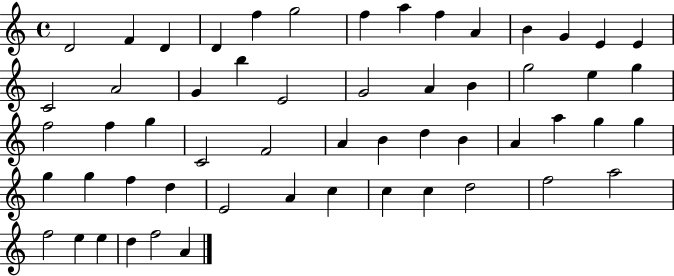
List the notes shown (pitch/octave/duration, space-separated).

D4/h F4/q D4/q D4/q F5/q G5/h F5/q A5/q F5/q A4/q B4/q G4/q E4/q E4/q C4/h A4/h G4/q B5/q E4/h G4/h A4/q B4/q G5/h E5/q G5/q F5/h F5/q G5/q C4/h F4/h A4/q B4/q D5/q B4/q A4/q A5/q G5/q G5/q G5/q G5/q F5/q D5/q E4/h A4/q C5/q C5/q C5/q D5/h F5/h A5/h F5/h E5/q E5/q D5/q F5/h A4/q